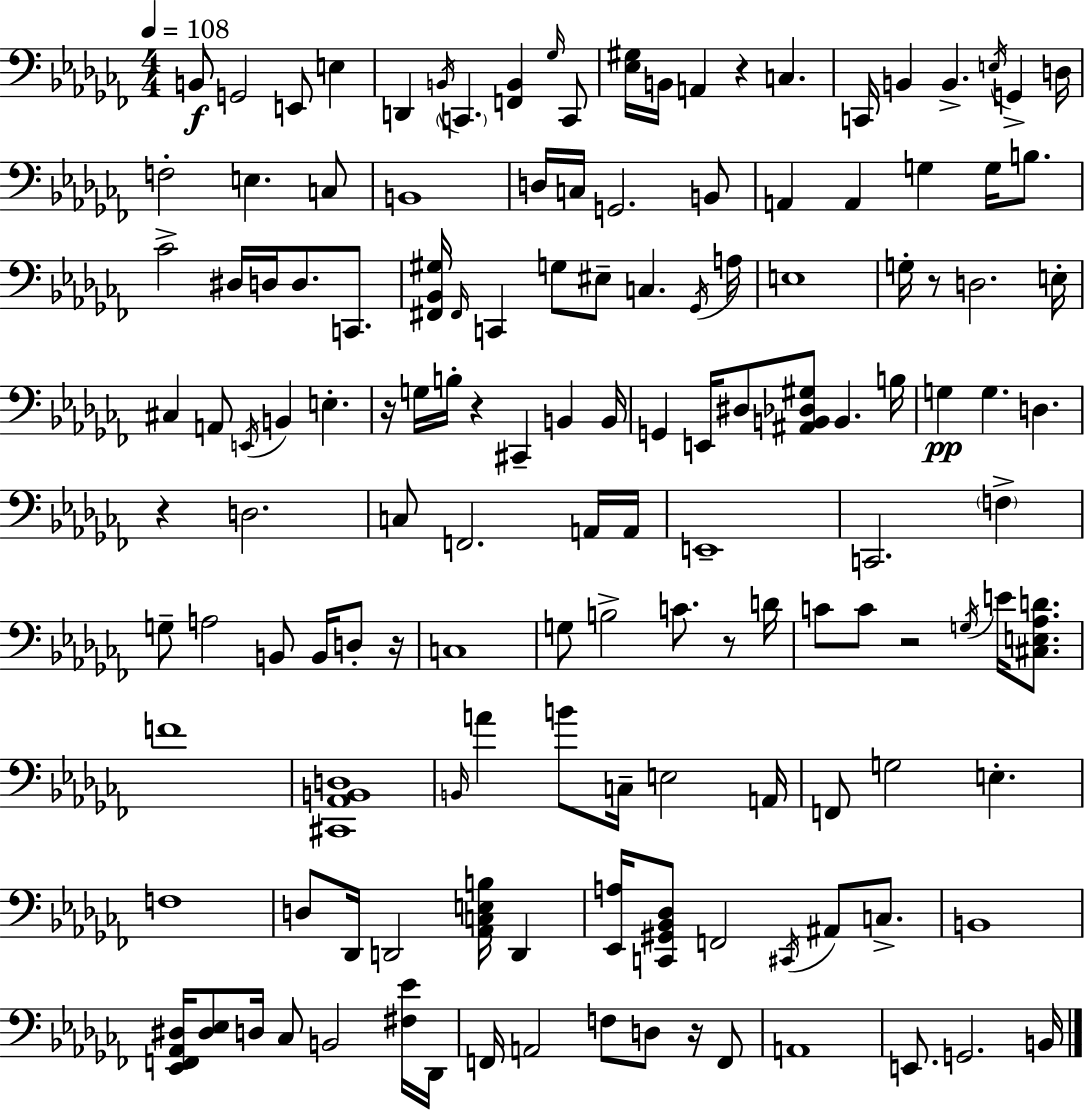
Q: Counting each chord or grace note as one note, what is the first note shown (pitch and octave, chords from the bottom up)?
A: B2